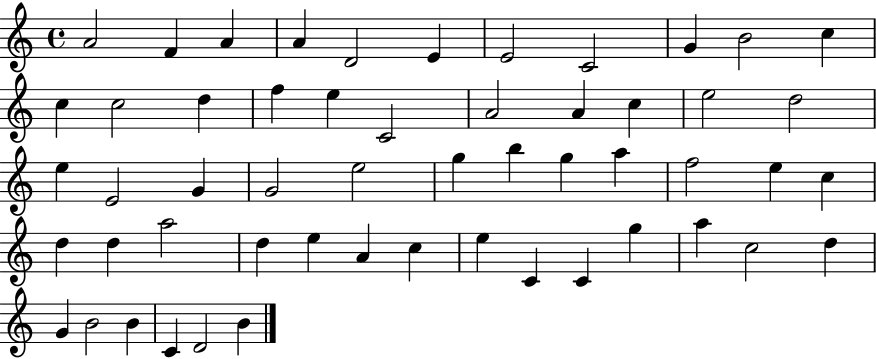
{
  \clef treble
  \time 4/4
  \defaultTimeSignature
  \key c \major
  a'2 f'4 a'4 | a'4 d'2 e'4 | e'2 c'2 | g'4 b'2 c''4 | \break c''4 c''2 d''4 | f''4 e''4 c'2 | a'2 a'4 c''4 | e''2 d''2 | \break e''4 e'2 g'4 | g'2 e''2 | g''4 b''4 g''4 a''4 | f''2 e''4 c''4 | \break d''4 d''4 a''2 | d''4 e''4 a'4 c''4 | e''4 c'4 c'4 g''4 | a''4 c''2 d''4 | \break g'4 b'2 b'4 | c'4 d'2 b'4 | \bar "|."
}